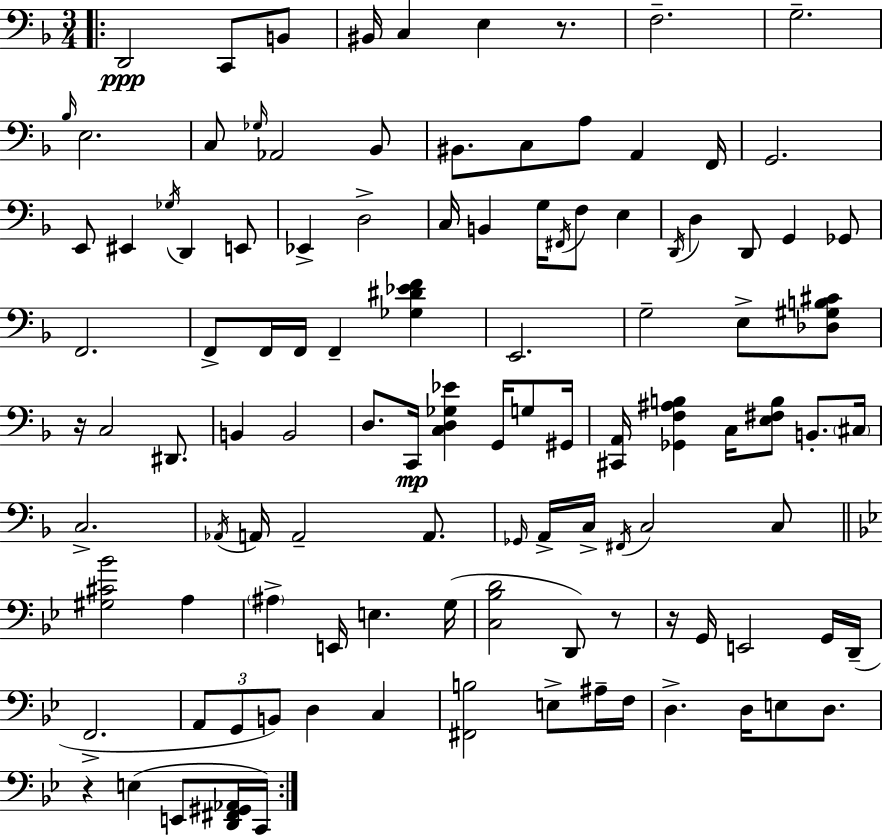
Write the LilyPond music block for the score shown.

{
  \clef bass
  \numericTimeSignature
  \time 3/4
  \key f \major
  \repeat volta 2 { \bar ".|:" d,2\ppp c,8 b,8 | bis,16 c4 e4 r8. | f2.-- | g2.-- | \break \grace { bes16 } e2. | c8 \grace { ges16 } aes,2 bes,8 | bis,8. c8 a8 a,4 f,16 | g,2. | \break e,8 eis,4 \acciaccatura { ges16 } d,4 e,8 | ees,4-> d2-> | c16 b,4 g16 \acciaccatura { fis,16 } f8 e4 | \acciaccatura { d,16 } d4 d,8 g,4 ges,8 | \break f,2. | f,8-> f,16 f,16 f,4-- <ges dis' ees' f'>4 | e,2. | g2-- e8-> <des gis b cis'>8 | \break r16 c2 dis,8. | b,4 b,2 | d8. c,16\mp <c d ges ees'>4 g,16 g8 gis,16 | <cis, a,>16 <ges, f ais b>4 c16 <e fis b>8 b,8.-. \parenthesize cis16 | \break c2.-> | \acciaccatura { aes,16 } a,16 a,2-- a,8. | \grace { ges,16 } a,16-> c16-> \acciaccatura { fis,16 } c2 c8 | \bar "||" \break \key bes \major <gis cis' bes'>2 a4 | \parenthesize ais4-> e,16 e4. g16( | <c bes d'>2 d,8) r8 | r16 g,16 e,2 g,16 d,16--( | \break f,2.-> | \tuplet 3/2 { a,8 g,8 b,8) } d4 c4 | <fis, b>2 e8-> ais16-- f16 | d4.-> d16 e8 d8. | \break r4 e4( e,8 <d, fis, gis, aes,>16 c,16) | }
}